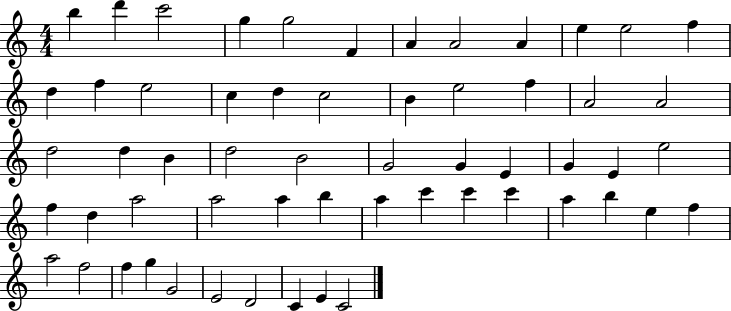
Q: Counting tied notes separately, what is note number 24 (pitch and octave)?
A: D5